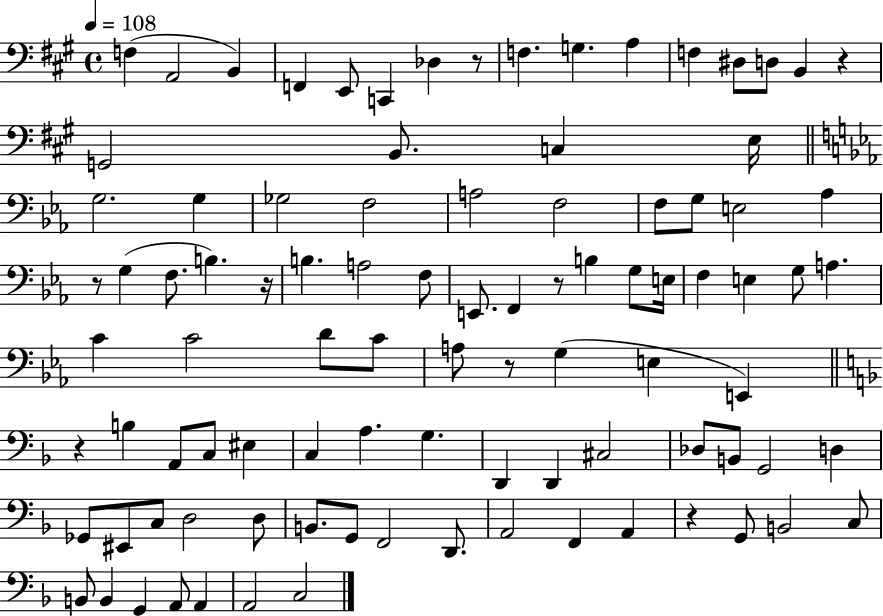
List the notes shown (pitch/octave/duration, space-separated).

F3/q A2/h B2/q F2/q E2/e C2/q Db3/q R/e F3/q. G3/q. A3/q F3/q D#3/e D3/e B2/q R/q G2/h B2/e. C3/q E3/s G3/h. G3/q Gb3/h F3/h A3/h F3/h F3/e G3/e E3/h Ab3/q R/e G3/q F3/e. B3/q. R/s B3/q. A3/h F3/e E2/e. F2/q R/e B3/q G3/e E3/s F3/q E3/q G3/e A3/q. C4/q C4/h D4/e C4/e A3/e R/e G3/q E3/q E2/q R/q B3/q A2/e C3/e E#3/q C3/q A3/q. G3/q. D2/q D2/q C#3/h Db3/e B2/e G2/h D3/q Gb2/e E#2/e C3/e D3/h D3/e B2/e. G2/e F2/h D2/e. A2/h F2/q A2/q R/q G2/e B2/h C3/e B2/e B2/q G2/q A2/e A2/q A2/h C3/h